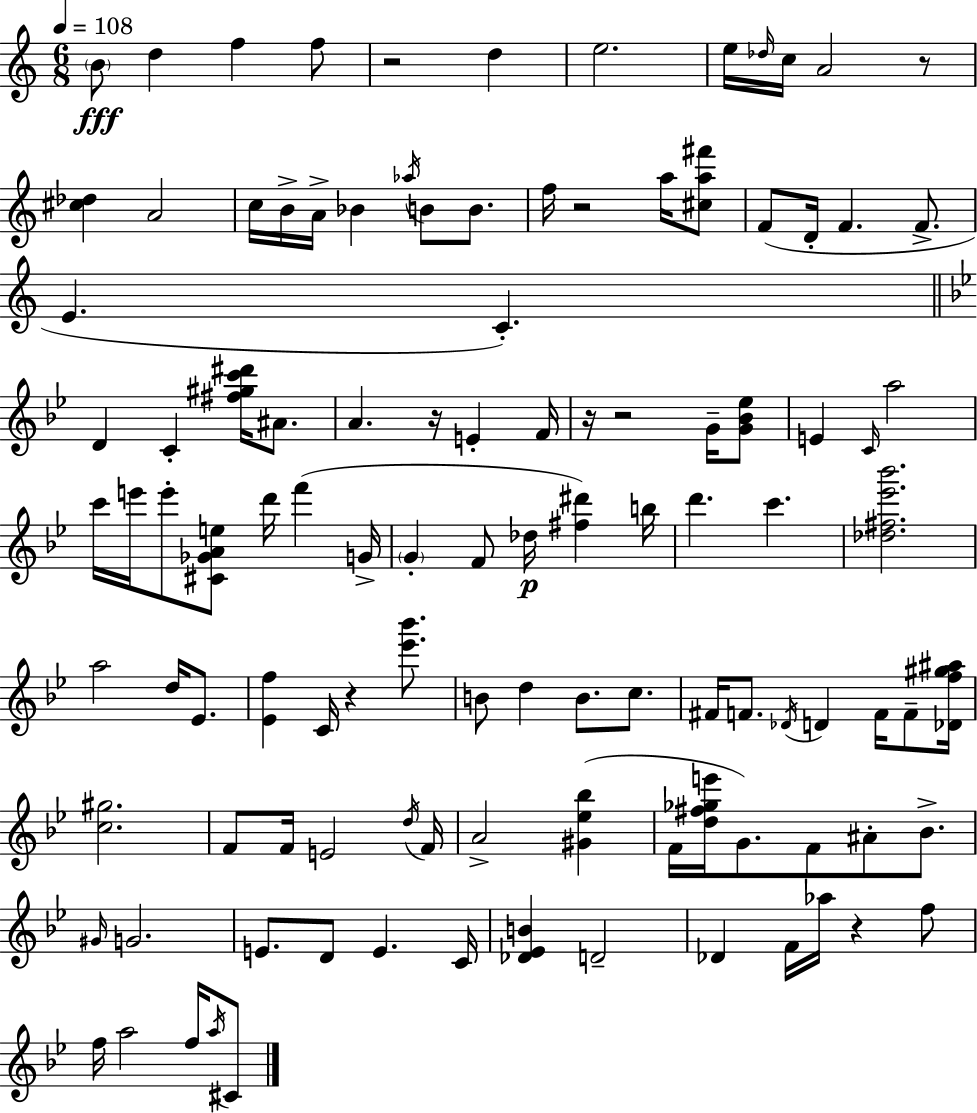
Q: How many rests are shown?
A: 8